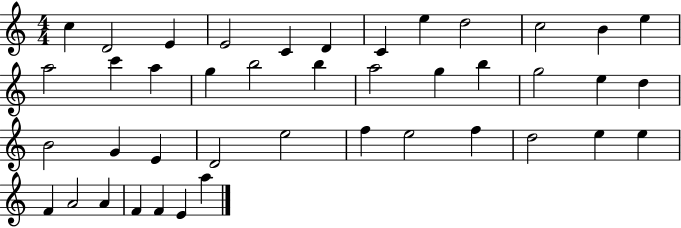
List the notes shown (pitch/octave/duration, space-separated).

C5/q D4/h E4/q E4/h C4/q D4/q C4/q E5/q D5/h C5/h B4/q E5/q A5/h C6/q A5/q G5/q B5/h B5/q A5/h G5/q B5/q G5/h E5/q D5/q B4/h G4/q E4/q D4/h E5/h F5/q E5/h F5/q D5/h E5/q E5/q F4/q A4/h A4/q F4/q F4/q E4/q A5/q